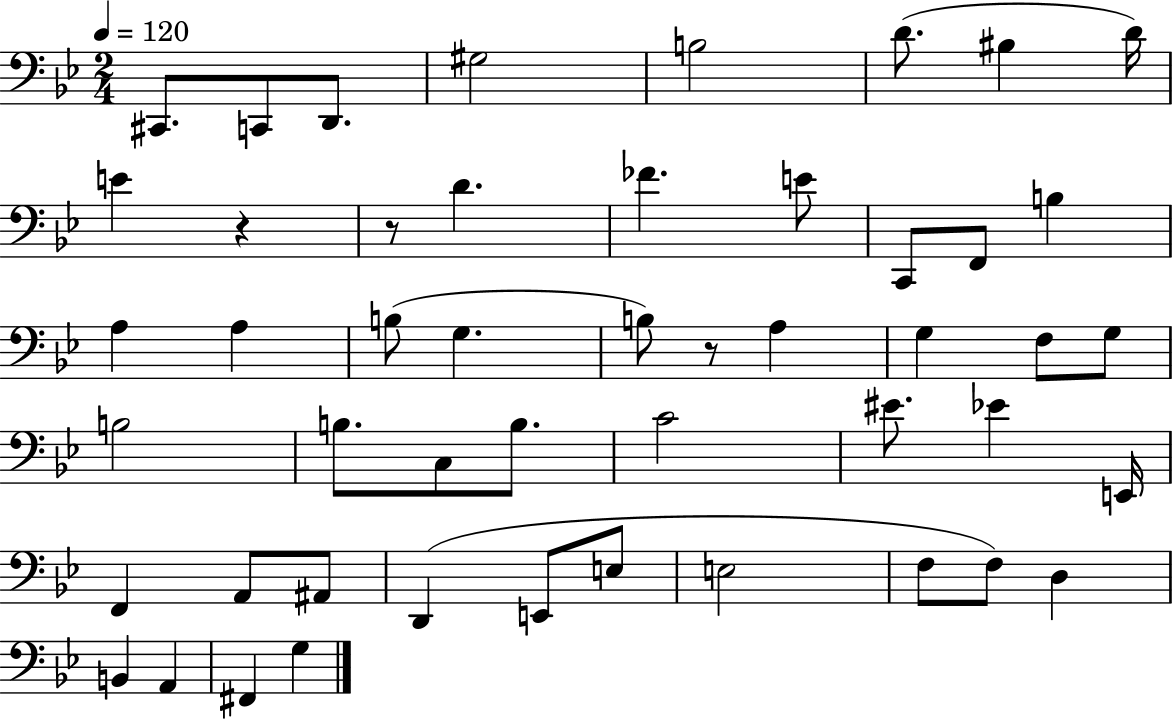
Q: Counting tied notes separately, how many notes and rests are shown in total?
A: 49